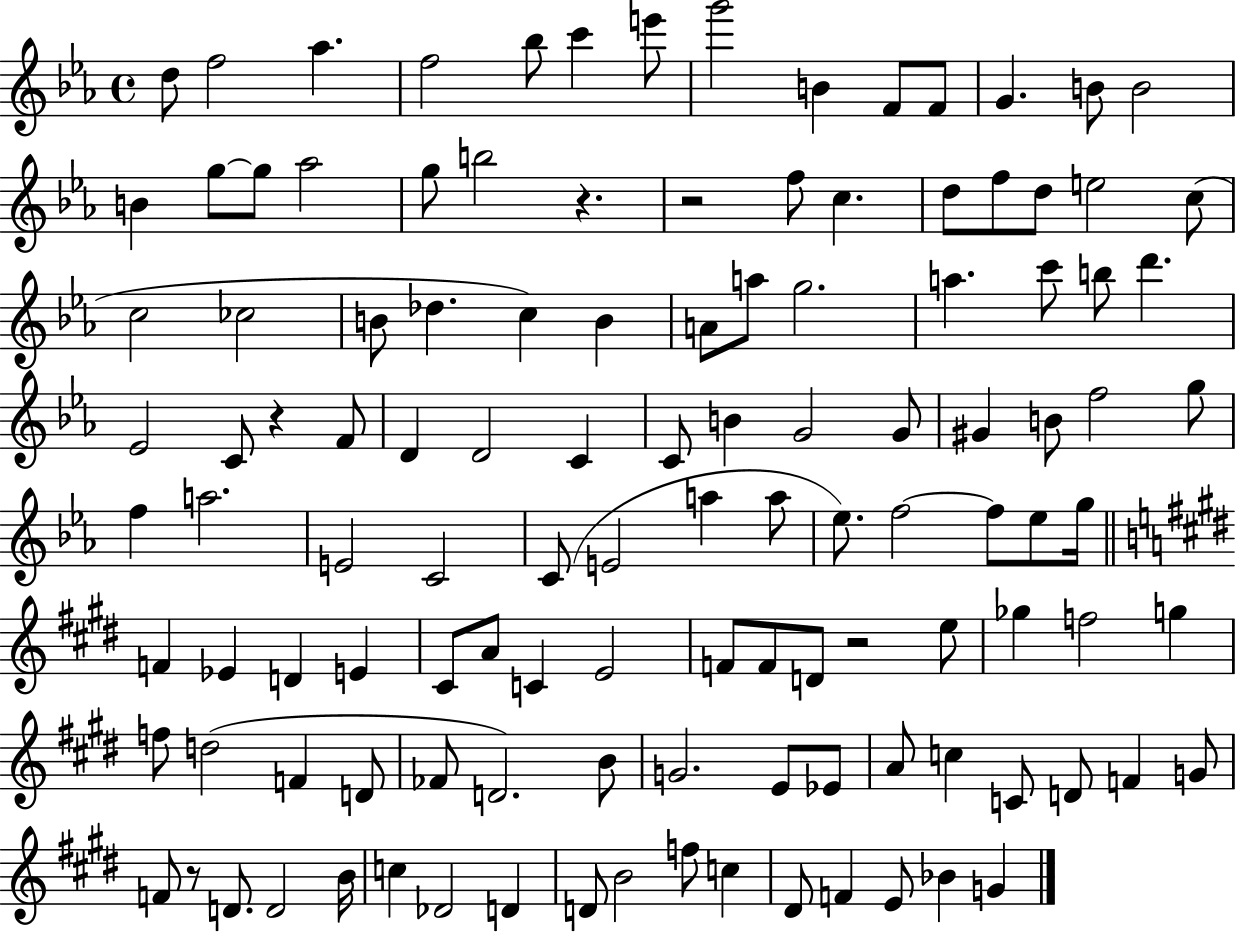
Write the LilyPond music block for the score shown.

{
  \clef treble
  \time 4/4
  \defaultTimeSignature
  \key ees \major
  d''8 f''2 aes''4. | f''2 bes''8 c'''4 e'''8 | g'''2 b'4 f'8 f'8 | g'4. b'8 b'2 | \break b'4 g''8~ g''8 aes''2 | g''8 b''2 r4. | r2 f''8 c''4. | d''8 f''8 d''8 e''2 c''8( | \break c''2 ces''2 | b'8 des''4. c''4) b'4 | a'8 a''8 g''2. | a''4. c'''8 b''8 d'''4. | \break ees'2 c'8 r4 f'8 | d'4 d'2 c'4 | c'8 b'4 g'2 g'8 | gis'4 b'8 f''2 g''8 | \break f''4 a''2. | e'2 c'2 | c'8( e'2 a''4 a''8 | ees''8.) f''2~ f''8 ees''8 g''16 | \break \bar "||" \break \key e \major f'4 ees'4 d'4 e'4 | cis'8 a'8 c'4 e'2 | f'8 f'8 d'8 r2 e''8 | ges''4 f''2 g''4 | \break f''8 d''2( f'4 d'8 | fes'8 d'2.) b'8 | g'2. e'8 ees'8 | a'8 c''4 c'8 d'8 f'4 g'8 | \break f'8 r8 d'8. d'2 b'16 | c''4 des'2 d'4 | d'8 b'2 f''8 c''4 | dis'8 f'4 e'8 bes'4 g'4 | \break \bar "|."
}